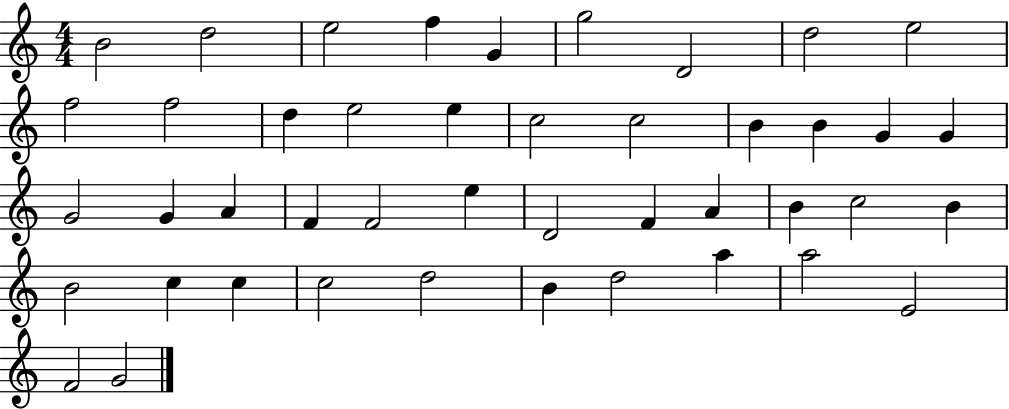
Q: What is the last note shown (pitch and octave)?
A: G4